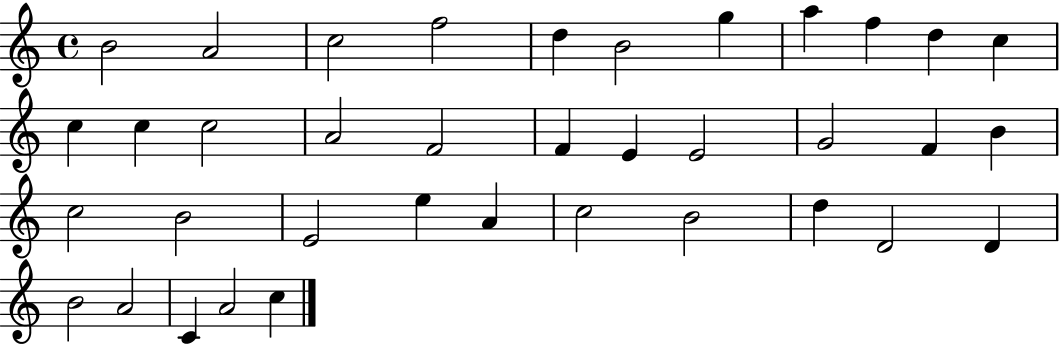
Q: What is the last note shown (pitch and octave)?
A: C5